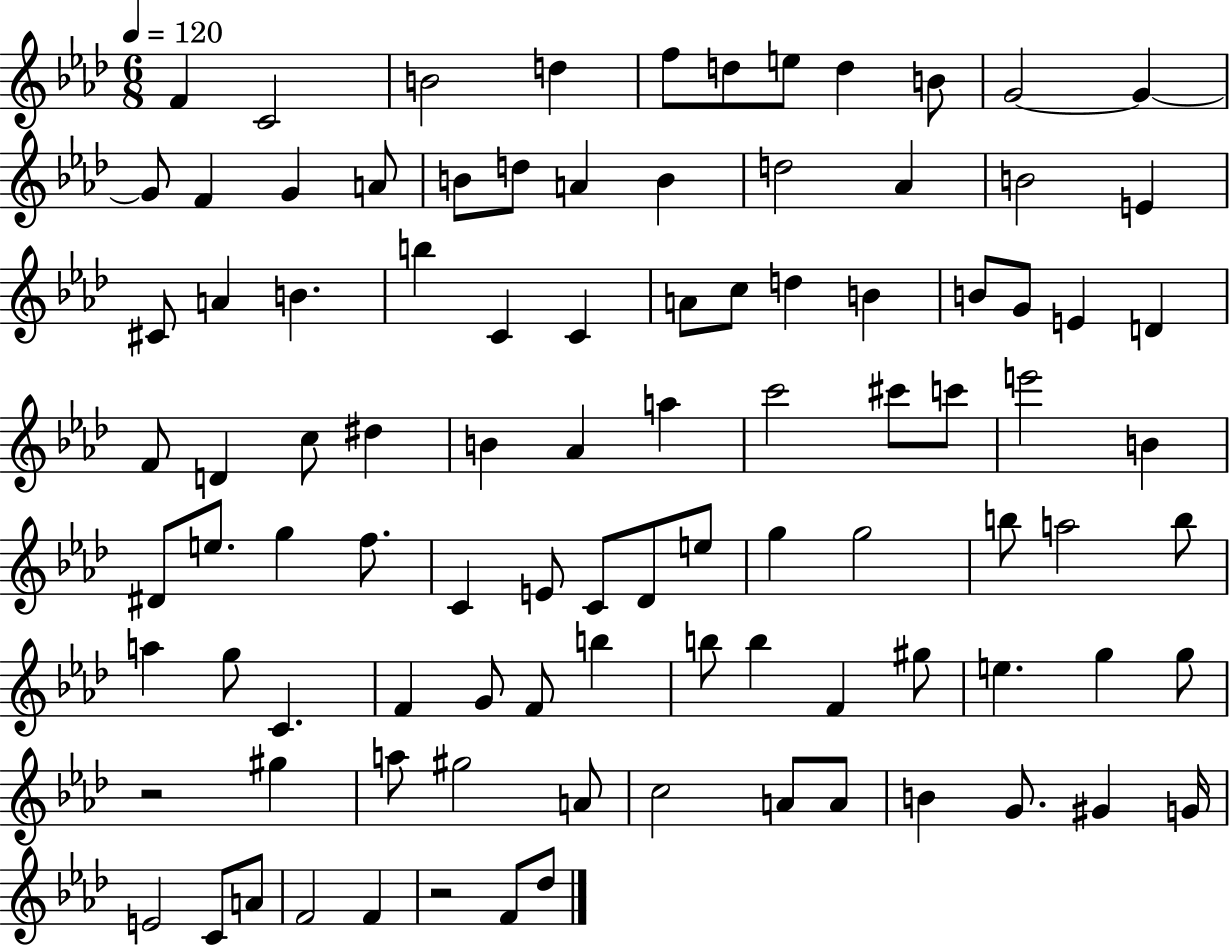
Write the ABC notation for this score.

X:1
T:
M:6/8
L:1/8
Q:1/4=120
K:Ab
F2 C4 | =B4 =d2 | f =d =e =d2 =B | G4- G2- |
G F2 G2 =A | =B =d =A2 =B2 | =d4 A2 | =B4 =E2 |
^C =A2 =B3 | =b2 C2 C2 | =A c =d2 =B2 | =B G =E2 =D2 |
F =D2 c ^d2 | =B2 A2 =a2 | c'4 ^c' =c' | =e'4 =B2 |
^D =e3/2 g2 f3/2 | C2 =E C D =e | g2 g4 | =b =a4 =b |
=a2 g C3 | F2 G F =b2 | =b =b2 F2 ^g | =e3 g2 g |
z4 ^g2 | =a ^g4 =A | c4 =A =A | =B2 G3/2 ^G2 =G/2 |
=E4 C =A | F4 F2 | z4 F d |]